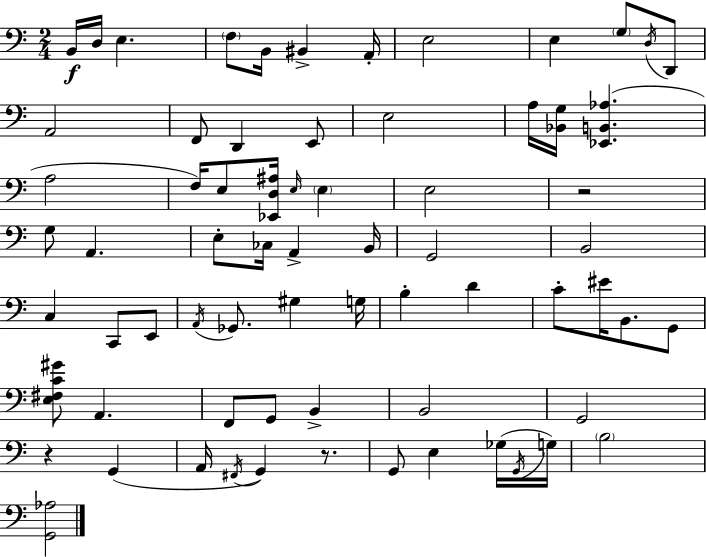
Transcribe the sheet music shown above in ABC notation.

X:1
T:
M:2/4
L:1/8
K:C clef=bass
!f!B,,/2 D,/2 E,3 | F, B,,/2 !accent!^B,,2 .A,,/2 | E,4 | E,2 G, {/D,/2} D,, |
A,,4 | F,, D,,2 E,, | E,4 | A,/2 [_B,,G,]/2 ([_E,,=B,,_A,]3 |
A,4 | F,/2) E, [_E,,D,^A,]/2 {=E,/2} =E,2 | E,4 | z4 |
G, A,,3 | .E, _C,/2 !accent!A,,2 B,,/2 | G,,4 | B,,4 |
C,2 C,, E,, | {/A,,/2} _G,,3/2 ^G,2 =G,/2 | .B,2 D2 | .C ^E/2 B,,3/2 G,, |
[E,^F,C^G] A,,3 | F,, G,, !accent!B,,2 | B,,4 | G,,4 |
z2 (G,,2 | A,,/2 {/^F,,/2} G,,2) z3/2 | G,, E,2 (_G,/2 {/=G,,/2} =G,/2) | B,4 |
[G,,_A,]4 |]